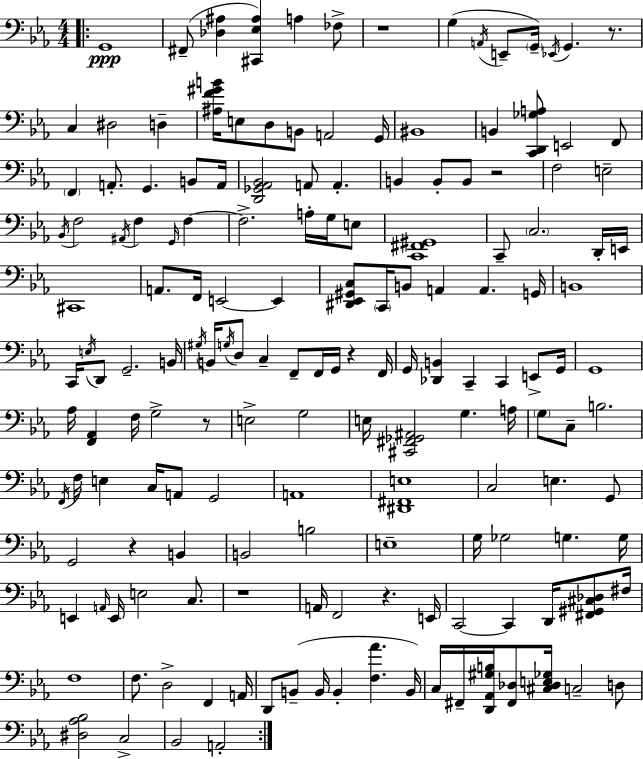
X:1
T:
M:4/4
L:1/8
K:Eb clef=bass
|: !ppp!G,,8 | (!tenuto!^F,, [_D,^A,]2 [^C,,E,^A,]2) =A,2 !accent!_F, | z8 | (G,2 {/=A,,/2} !tenuto!=E,, !tenuto!G,,/2) {/_E,,/2} G,,3 z3/2 |
C,2 ^D,4 !tenuto!=D,2 | [^A,F^G=B]/2 =E, D, =B,, =A,,4 =G,,/2 | ^B,,8 | =B,,2 [C,,D,,_G,=A,] =E,,4 F,, |
F,,2 .=A,,3/2 G,,3 =B,, =A,,/2 | [D,,_G,,A,,B,,]4 =A,, .=A,,3 | =B,,2 .=B,, =B,, z4 | F,4 !tenuto!=E,4 |
{/B,,/2} F,4 {/^A,,/2} F,2 {G,,/2} F,2- | !accent!F,6 .=A,/2 G,/2 =E, | [C,,^F,,^G,,]8 | !tenuto!C,, C,6 .D,,/2 =E,,/2 |
^C,,8 | =A,,3/2 F,,/2 =E,,4- =E,,2 | [^D,,E,,^G,,C,] C,,/2 =B,, =A,,2 =A,,3 =G,,/2 | =B,,8 |
C,,/2 {/=E,/2} D,, !tenuto!G,,6 =B,,/2 | {/^G,/2} =B,,/2 {/=G,/2} D, !tenuto!C,2 !tenuto!F,, F,,/2 =G,,/2 z2 F,,/2 | G,,/2 [_D,,=B,,]2 !tenuto!C,,2 C,,2 !accent!=E,, G,,/2 | G,,8 |
A,/2 [F,,A,,]2 F,/2 !accent!G,4 z | !accent!=E,4 G,4 | =E,/2 [^C,,^F,,_G,,^A,,]4 =G,3 =A,/2 | G, !tenuto!C, =B,6 |
{/F,,/2} F,/2 =E,2 C,/2 =A,, G,,4 | =A,,8 | [^D,,^F,,=E,]8 | C,4 =E,3 G,, |
G,,4 z2 =B,,2 | =B,,4 =B,4 | !tenuto!=E,8 | G,/2 _G,4 =G,3 =G,/2 |
=E,,2 {=A,,/2} =E,,/2 =E,4 C,3/2 | z8 | =A,,/2 F,,4 z3 =E,,/2 | C,,4- C,,2 D,,/2 [^F,,^G,,^C,_D,] ^F,/2 |
F,8 | F,3/2 !accent!D,4 F,,2 =A,,/2 | D,, (!tenuto!=B,, =B,,/2 .=B,,2 [F,A]3 =B,,/2) | C,/2 !tenuto!^F,,/2 [D,,A,,^G,=B,]/2 [^F,,_D,] [^C,_D,=E,_G,]/2 !tenuto!=C,4 =D, |
[^D,A,B,]4 !accent!C,4 | B,,4 .=A,,4 :|